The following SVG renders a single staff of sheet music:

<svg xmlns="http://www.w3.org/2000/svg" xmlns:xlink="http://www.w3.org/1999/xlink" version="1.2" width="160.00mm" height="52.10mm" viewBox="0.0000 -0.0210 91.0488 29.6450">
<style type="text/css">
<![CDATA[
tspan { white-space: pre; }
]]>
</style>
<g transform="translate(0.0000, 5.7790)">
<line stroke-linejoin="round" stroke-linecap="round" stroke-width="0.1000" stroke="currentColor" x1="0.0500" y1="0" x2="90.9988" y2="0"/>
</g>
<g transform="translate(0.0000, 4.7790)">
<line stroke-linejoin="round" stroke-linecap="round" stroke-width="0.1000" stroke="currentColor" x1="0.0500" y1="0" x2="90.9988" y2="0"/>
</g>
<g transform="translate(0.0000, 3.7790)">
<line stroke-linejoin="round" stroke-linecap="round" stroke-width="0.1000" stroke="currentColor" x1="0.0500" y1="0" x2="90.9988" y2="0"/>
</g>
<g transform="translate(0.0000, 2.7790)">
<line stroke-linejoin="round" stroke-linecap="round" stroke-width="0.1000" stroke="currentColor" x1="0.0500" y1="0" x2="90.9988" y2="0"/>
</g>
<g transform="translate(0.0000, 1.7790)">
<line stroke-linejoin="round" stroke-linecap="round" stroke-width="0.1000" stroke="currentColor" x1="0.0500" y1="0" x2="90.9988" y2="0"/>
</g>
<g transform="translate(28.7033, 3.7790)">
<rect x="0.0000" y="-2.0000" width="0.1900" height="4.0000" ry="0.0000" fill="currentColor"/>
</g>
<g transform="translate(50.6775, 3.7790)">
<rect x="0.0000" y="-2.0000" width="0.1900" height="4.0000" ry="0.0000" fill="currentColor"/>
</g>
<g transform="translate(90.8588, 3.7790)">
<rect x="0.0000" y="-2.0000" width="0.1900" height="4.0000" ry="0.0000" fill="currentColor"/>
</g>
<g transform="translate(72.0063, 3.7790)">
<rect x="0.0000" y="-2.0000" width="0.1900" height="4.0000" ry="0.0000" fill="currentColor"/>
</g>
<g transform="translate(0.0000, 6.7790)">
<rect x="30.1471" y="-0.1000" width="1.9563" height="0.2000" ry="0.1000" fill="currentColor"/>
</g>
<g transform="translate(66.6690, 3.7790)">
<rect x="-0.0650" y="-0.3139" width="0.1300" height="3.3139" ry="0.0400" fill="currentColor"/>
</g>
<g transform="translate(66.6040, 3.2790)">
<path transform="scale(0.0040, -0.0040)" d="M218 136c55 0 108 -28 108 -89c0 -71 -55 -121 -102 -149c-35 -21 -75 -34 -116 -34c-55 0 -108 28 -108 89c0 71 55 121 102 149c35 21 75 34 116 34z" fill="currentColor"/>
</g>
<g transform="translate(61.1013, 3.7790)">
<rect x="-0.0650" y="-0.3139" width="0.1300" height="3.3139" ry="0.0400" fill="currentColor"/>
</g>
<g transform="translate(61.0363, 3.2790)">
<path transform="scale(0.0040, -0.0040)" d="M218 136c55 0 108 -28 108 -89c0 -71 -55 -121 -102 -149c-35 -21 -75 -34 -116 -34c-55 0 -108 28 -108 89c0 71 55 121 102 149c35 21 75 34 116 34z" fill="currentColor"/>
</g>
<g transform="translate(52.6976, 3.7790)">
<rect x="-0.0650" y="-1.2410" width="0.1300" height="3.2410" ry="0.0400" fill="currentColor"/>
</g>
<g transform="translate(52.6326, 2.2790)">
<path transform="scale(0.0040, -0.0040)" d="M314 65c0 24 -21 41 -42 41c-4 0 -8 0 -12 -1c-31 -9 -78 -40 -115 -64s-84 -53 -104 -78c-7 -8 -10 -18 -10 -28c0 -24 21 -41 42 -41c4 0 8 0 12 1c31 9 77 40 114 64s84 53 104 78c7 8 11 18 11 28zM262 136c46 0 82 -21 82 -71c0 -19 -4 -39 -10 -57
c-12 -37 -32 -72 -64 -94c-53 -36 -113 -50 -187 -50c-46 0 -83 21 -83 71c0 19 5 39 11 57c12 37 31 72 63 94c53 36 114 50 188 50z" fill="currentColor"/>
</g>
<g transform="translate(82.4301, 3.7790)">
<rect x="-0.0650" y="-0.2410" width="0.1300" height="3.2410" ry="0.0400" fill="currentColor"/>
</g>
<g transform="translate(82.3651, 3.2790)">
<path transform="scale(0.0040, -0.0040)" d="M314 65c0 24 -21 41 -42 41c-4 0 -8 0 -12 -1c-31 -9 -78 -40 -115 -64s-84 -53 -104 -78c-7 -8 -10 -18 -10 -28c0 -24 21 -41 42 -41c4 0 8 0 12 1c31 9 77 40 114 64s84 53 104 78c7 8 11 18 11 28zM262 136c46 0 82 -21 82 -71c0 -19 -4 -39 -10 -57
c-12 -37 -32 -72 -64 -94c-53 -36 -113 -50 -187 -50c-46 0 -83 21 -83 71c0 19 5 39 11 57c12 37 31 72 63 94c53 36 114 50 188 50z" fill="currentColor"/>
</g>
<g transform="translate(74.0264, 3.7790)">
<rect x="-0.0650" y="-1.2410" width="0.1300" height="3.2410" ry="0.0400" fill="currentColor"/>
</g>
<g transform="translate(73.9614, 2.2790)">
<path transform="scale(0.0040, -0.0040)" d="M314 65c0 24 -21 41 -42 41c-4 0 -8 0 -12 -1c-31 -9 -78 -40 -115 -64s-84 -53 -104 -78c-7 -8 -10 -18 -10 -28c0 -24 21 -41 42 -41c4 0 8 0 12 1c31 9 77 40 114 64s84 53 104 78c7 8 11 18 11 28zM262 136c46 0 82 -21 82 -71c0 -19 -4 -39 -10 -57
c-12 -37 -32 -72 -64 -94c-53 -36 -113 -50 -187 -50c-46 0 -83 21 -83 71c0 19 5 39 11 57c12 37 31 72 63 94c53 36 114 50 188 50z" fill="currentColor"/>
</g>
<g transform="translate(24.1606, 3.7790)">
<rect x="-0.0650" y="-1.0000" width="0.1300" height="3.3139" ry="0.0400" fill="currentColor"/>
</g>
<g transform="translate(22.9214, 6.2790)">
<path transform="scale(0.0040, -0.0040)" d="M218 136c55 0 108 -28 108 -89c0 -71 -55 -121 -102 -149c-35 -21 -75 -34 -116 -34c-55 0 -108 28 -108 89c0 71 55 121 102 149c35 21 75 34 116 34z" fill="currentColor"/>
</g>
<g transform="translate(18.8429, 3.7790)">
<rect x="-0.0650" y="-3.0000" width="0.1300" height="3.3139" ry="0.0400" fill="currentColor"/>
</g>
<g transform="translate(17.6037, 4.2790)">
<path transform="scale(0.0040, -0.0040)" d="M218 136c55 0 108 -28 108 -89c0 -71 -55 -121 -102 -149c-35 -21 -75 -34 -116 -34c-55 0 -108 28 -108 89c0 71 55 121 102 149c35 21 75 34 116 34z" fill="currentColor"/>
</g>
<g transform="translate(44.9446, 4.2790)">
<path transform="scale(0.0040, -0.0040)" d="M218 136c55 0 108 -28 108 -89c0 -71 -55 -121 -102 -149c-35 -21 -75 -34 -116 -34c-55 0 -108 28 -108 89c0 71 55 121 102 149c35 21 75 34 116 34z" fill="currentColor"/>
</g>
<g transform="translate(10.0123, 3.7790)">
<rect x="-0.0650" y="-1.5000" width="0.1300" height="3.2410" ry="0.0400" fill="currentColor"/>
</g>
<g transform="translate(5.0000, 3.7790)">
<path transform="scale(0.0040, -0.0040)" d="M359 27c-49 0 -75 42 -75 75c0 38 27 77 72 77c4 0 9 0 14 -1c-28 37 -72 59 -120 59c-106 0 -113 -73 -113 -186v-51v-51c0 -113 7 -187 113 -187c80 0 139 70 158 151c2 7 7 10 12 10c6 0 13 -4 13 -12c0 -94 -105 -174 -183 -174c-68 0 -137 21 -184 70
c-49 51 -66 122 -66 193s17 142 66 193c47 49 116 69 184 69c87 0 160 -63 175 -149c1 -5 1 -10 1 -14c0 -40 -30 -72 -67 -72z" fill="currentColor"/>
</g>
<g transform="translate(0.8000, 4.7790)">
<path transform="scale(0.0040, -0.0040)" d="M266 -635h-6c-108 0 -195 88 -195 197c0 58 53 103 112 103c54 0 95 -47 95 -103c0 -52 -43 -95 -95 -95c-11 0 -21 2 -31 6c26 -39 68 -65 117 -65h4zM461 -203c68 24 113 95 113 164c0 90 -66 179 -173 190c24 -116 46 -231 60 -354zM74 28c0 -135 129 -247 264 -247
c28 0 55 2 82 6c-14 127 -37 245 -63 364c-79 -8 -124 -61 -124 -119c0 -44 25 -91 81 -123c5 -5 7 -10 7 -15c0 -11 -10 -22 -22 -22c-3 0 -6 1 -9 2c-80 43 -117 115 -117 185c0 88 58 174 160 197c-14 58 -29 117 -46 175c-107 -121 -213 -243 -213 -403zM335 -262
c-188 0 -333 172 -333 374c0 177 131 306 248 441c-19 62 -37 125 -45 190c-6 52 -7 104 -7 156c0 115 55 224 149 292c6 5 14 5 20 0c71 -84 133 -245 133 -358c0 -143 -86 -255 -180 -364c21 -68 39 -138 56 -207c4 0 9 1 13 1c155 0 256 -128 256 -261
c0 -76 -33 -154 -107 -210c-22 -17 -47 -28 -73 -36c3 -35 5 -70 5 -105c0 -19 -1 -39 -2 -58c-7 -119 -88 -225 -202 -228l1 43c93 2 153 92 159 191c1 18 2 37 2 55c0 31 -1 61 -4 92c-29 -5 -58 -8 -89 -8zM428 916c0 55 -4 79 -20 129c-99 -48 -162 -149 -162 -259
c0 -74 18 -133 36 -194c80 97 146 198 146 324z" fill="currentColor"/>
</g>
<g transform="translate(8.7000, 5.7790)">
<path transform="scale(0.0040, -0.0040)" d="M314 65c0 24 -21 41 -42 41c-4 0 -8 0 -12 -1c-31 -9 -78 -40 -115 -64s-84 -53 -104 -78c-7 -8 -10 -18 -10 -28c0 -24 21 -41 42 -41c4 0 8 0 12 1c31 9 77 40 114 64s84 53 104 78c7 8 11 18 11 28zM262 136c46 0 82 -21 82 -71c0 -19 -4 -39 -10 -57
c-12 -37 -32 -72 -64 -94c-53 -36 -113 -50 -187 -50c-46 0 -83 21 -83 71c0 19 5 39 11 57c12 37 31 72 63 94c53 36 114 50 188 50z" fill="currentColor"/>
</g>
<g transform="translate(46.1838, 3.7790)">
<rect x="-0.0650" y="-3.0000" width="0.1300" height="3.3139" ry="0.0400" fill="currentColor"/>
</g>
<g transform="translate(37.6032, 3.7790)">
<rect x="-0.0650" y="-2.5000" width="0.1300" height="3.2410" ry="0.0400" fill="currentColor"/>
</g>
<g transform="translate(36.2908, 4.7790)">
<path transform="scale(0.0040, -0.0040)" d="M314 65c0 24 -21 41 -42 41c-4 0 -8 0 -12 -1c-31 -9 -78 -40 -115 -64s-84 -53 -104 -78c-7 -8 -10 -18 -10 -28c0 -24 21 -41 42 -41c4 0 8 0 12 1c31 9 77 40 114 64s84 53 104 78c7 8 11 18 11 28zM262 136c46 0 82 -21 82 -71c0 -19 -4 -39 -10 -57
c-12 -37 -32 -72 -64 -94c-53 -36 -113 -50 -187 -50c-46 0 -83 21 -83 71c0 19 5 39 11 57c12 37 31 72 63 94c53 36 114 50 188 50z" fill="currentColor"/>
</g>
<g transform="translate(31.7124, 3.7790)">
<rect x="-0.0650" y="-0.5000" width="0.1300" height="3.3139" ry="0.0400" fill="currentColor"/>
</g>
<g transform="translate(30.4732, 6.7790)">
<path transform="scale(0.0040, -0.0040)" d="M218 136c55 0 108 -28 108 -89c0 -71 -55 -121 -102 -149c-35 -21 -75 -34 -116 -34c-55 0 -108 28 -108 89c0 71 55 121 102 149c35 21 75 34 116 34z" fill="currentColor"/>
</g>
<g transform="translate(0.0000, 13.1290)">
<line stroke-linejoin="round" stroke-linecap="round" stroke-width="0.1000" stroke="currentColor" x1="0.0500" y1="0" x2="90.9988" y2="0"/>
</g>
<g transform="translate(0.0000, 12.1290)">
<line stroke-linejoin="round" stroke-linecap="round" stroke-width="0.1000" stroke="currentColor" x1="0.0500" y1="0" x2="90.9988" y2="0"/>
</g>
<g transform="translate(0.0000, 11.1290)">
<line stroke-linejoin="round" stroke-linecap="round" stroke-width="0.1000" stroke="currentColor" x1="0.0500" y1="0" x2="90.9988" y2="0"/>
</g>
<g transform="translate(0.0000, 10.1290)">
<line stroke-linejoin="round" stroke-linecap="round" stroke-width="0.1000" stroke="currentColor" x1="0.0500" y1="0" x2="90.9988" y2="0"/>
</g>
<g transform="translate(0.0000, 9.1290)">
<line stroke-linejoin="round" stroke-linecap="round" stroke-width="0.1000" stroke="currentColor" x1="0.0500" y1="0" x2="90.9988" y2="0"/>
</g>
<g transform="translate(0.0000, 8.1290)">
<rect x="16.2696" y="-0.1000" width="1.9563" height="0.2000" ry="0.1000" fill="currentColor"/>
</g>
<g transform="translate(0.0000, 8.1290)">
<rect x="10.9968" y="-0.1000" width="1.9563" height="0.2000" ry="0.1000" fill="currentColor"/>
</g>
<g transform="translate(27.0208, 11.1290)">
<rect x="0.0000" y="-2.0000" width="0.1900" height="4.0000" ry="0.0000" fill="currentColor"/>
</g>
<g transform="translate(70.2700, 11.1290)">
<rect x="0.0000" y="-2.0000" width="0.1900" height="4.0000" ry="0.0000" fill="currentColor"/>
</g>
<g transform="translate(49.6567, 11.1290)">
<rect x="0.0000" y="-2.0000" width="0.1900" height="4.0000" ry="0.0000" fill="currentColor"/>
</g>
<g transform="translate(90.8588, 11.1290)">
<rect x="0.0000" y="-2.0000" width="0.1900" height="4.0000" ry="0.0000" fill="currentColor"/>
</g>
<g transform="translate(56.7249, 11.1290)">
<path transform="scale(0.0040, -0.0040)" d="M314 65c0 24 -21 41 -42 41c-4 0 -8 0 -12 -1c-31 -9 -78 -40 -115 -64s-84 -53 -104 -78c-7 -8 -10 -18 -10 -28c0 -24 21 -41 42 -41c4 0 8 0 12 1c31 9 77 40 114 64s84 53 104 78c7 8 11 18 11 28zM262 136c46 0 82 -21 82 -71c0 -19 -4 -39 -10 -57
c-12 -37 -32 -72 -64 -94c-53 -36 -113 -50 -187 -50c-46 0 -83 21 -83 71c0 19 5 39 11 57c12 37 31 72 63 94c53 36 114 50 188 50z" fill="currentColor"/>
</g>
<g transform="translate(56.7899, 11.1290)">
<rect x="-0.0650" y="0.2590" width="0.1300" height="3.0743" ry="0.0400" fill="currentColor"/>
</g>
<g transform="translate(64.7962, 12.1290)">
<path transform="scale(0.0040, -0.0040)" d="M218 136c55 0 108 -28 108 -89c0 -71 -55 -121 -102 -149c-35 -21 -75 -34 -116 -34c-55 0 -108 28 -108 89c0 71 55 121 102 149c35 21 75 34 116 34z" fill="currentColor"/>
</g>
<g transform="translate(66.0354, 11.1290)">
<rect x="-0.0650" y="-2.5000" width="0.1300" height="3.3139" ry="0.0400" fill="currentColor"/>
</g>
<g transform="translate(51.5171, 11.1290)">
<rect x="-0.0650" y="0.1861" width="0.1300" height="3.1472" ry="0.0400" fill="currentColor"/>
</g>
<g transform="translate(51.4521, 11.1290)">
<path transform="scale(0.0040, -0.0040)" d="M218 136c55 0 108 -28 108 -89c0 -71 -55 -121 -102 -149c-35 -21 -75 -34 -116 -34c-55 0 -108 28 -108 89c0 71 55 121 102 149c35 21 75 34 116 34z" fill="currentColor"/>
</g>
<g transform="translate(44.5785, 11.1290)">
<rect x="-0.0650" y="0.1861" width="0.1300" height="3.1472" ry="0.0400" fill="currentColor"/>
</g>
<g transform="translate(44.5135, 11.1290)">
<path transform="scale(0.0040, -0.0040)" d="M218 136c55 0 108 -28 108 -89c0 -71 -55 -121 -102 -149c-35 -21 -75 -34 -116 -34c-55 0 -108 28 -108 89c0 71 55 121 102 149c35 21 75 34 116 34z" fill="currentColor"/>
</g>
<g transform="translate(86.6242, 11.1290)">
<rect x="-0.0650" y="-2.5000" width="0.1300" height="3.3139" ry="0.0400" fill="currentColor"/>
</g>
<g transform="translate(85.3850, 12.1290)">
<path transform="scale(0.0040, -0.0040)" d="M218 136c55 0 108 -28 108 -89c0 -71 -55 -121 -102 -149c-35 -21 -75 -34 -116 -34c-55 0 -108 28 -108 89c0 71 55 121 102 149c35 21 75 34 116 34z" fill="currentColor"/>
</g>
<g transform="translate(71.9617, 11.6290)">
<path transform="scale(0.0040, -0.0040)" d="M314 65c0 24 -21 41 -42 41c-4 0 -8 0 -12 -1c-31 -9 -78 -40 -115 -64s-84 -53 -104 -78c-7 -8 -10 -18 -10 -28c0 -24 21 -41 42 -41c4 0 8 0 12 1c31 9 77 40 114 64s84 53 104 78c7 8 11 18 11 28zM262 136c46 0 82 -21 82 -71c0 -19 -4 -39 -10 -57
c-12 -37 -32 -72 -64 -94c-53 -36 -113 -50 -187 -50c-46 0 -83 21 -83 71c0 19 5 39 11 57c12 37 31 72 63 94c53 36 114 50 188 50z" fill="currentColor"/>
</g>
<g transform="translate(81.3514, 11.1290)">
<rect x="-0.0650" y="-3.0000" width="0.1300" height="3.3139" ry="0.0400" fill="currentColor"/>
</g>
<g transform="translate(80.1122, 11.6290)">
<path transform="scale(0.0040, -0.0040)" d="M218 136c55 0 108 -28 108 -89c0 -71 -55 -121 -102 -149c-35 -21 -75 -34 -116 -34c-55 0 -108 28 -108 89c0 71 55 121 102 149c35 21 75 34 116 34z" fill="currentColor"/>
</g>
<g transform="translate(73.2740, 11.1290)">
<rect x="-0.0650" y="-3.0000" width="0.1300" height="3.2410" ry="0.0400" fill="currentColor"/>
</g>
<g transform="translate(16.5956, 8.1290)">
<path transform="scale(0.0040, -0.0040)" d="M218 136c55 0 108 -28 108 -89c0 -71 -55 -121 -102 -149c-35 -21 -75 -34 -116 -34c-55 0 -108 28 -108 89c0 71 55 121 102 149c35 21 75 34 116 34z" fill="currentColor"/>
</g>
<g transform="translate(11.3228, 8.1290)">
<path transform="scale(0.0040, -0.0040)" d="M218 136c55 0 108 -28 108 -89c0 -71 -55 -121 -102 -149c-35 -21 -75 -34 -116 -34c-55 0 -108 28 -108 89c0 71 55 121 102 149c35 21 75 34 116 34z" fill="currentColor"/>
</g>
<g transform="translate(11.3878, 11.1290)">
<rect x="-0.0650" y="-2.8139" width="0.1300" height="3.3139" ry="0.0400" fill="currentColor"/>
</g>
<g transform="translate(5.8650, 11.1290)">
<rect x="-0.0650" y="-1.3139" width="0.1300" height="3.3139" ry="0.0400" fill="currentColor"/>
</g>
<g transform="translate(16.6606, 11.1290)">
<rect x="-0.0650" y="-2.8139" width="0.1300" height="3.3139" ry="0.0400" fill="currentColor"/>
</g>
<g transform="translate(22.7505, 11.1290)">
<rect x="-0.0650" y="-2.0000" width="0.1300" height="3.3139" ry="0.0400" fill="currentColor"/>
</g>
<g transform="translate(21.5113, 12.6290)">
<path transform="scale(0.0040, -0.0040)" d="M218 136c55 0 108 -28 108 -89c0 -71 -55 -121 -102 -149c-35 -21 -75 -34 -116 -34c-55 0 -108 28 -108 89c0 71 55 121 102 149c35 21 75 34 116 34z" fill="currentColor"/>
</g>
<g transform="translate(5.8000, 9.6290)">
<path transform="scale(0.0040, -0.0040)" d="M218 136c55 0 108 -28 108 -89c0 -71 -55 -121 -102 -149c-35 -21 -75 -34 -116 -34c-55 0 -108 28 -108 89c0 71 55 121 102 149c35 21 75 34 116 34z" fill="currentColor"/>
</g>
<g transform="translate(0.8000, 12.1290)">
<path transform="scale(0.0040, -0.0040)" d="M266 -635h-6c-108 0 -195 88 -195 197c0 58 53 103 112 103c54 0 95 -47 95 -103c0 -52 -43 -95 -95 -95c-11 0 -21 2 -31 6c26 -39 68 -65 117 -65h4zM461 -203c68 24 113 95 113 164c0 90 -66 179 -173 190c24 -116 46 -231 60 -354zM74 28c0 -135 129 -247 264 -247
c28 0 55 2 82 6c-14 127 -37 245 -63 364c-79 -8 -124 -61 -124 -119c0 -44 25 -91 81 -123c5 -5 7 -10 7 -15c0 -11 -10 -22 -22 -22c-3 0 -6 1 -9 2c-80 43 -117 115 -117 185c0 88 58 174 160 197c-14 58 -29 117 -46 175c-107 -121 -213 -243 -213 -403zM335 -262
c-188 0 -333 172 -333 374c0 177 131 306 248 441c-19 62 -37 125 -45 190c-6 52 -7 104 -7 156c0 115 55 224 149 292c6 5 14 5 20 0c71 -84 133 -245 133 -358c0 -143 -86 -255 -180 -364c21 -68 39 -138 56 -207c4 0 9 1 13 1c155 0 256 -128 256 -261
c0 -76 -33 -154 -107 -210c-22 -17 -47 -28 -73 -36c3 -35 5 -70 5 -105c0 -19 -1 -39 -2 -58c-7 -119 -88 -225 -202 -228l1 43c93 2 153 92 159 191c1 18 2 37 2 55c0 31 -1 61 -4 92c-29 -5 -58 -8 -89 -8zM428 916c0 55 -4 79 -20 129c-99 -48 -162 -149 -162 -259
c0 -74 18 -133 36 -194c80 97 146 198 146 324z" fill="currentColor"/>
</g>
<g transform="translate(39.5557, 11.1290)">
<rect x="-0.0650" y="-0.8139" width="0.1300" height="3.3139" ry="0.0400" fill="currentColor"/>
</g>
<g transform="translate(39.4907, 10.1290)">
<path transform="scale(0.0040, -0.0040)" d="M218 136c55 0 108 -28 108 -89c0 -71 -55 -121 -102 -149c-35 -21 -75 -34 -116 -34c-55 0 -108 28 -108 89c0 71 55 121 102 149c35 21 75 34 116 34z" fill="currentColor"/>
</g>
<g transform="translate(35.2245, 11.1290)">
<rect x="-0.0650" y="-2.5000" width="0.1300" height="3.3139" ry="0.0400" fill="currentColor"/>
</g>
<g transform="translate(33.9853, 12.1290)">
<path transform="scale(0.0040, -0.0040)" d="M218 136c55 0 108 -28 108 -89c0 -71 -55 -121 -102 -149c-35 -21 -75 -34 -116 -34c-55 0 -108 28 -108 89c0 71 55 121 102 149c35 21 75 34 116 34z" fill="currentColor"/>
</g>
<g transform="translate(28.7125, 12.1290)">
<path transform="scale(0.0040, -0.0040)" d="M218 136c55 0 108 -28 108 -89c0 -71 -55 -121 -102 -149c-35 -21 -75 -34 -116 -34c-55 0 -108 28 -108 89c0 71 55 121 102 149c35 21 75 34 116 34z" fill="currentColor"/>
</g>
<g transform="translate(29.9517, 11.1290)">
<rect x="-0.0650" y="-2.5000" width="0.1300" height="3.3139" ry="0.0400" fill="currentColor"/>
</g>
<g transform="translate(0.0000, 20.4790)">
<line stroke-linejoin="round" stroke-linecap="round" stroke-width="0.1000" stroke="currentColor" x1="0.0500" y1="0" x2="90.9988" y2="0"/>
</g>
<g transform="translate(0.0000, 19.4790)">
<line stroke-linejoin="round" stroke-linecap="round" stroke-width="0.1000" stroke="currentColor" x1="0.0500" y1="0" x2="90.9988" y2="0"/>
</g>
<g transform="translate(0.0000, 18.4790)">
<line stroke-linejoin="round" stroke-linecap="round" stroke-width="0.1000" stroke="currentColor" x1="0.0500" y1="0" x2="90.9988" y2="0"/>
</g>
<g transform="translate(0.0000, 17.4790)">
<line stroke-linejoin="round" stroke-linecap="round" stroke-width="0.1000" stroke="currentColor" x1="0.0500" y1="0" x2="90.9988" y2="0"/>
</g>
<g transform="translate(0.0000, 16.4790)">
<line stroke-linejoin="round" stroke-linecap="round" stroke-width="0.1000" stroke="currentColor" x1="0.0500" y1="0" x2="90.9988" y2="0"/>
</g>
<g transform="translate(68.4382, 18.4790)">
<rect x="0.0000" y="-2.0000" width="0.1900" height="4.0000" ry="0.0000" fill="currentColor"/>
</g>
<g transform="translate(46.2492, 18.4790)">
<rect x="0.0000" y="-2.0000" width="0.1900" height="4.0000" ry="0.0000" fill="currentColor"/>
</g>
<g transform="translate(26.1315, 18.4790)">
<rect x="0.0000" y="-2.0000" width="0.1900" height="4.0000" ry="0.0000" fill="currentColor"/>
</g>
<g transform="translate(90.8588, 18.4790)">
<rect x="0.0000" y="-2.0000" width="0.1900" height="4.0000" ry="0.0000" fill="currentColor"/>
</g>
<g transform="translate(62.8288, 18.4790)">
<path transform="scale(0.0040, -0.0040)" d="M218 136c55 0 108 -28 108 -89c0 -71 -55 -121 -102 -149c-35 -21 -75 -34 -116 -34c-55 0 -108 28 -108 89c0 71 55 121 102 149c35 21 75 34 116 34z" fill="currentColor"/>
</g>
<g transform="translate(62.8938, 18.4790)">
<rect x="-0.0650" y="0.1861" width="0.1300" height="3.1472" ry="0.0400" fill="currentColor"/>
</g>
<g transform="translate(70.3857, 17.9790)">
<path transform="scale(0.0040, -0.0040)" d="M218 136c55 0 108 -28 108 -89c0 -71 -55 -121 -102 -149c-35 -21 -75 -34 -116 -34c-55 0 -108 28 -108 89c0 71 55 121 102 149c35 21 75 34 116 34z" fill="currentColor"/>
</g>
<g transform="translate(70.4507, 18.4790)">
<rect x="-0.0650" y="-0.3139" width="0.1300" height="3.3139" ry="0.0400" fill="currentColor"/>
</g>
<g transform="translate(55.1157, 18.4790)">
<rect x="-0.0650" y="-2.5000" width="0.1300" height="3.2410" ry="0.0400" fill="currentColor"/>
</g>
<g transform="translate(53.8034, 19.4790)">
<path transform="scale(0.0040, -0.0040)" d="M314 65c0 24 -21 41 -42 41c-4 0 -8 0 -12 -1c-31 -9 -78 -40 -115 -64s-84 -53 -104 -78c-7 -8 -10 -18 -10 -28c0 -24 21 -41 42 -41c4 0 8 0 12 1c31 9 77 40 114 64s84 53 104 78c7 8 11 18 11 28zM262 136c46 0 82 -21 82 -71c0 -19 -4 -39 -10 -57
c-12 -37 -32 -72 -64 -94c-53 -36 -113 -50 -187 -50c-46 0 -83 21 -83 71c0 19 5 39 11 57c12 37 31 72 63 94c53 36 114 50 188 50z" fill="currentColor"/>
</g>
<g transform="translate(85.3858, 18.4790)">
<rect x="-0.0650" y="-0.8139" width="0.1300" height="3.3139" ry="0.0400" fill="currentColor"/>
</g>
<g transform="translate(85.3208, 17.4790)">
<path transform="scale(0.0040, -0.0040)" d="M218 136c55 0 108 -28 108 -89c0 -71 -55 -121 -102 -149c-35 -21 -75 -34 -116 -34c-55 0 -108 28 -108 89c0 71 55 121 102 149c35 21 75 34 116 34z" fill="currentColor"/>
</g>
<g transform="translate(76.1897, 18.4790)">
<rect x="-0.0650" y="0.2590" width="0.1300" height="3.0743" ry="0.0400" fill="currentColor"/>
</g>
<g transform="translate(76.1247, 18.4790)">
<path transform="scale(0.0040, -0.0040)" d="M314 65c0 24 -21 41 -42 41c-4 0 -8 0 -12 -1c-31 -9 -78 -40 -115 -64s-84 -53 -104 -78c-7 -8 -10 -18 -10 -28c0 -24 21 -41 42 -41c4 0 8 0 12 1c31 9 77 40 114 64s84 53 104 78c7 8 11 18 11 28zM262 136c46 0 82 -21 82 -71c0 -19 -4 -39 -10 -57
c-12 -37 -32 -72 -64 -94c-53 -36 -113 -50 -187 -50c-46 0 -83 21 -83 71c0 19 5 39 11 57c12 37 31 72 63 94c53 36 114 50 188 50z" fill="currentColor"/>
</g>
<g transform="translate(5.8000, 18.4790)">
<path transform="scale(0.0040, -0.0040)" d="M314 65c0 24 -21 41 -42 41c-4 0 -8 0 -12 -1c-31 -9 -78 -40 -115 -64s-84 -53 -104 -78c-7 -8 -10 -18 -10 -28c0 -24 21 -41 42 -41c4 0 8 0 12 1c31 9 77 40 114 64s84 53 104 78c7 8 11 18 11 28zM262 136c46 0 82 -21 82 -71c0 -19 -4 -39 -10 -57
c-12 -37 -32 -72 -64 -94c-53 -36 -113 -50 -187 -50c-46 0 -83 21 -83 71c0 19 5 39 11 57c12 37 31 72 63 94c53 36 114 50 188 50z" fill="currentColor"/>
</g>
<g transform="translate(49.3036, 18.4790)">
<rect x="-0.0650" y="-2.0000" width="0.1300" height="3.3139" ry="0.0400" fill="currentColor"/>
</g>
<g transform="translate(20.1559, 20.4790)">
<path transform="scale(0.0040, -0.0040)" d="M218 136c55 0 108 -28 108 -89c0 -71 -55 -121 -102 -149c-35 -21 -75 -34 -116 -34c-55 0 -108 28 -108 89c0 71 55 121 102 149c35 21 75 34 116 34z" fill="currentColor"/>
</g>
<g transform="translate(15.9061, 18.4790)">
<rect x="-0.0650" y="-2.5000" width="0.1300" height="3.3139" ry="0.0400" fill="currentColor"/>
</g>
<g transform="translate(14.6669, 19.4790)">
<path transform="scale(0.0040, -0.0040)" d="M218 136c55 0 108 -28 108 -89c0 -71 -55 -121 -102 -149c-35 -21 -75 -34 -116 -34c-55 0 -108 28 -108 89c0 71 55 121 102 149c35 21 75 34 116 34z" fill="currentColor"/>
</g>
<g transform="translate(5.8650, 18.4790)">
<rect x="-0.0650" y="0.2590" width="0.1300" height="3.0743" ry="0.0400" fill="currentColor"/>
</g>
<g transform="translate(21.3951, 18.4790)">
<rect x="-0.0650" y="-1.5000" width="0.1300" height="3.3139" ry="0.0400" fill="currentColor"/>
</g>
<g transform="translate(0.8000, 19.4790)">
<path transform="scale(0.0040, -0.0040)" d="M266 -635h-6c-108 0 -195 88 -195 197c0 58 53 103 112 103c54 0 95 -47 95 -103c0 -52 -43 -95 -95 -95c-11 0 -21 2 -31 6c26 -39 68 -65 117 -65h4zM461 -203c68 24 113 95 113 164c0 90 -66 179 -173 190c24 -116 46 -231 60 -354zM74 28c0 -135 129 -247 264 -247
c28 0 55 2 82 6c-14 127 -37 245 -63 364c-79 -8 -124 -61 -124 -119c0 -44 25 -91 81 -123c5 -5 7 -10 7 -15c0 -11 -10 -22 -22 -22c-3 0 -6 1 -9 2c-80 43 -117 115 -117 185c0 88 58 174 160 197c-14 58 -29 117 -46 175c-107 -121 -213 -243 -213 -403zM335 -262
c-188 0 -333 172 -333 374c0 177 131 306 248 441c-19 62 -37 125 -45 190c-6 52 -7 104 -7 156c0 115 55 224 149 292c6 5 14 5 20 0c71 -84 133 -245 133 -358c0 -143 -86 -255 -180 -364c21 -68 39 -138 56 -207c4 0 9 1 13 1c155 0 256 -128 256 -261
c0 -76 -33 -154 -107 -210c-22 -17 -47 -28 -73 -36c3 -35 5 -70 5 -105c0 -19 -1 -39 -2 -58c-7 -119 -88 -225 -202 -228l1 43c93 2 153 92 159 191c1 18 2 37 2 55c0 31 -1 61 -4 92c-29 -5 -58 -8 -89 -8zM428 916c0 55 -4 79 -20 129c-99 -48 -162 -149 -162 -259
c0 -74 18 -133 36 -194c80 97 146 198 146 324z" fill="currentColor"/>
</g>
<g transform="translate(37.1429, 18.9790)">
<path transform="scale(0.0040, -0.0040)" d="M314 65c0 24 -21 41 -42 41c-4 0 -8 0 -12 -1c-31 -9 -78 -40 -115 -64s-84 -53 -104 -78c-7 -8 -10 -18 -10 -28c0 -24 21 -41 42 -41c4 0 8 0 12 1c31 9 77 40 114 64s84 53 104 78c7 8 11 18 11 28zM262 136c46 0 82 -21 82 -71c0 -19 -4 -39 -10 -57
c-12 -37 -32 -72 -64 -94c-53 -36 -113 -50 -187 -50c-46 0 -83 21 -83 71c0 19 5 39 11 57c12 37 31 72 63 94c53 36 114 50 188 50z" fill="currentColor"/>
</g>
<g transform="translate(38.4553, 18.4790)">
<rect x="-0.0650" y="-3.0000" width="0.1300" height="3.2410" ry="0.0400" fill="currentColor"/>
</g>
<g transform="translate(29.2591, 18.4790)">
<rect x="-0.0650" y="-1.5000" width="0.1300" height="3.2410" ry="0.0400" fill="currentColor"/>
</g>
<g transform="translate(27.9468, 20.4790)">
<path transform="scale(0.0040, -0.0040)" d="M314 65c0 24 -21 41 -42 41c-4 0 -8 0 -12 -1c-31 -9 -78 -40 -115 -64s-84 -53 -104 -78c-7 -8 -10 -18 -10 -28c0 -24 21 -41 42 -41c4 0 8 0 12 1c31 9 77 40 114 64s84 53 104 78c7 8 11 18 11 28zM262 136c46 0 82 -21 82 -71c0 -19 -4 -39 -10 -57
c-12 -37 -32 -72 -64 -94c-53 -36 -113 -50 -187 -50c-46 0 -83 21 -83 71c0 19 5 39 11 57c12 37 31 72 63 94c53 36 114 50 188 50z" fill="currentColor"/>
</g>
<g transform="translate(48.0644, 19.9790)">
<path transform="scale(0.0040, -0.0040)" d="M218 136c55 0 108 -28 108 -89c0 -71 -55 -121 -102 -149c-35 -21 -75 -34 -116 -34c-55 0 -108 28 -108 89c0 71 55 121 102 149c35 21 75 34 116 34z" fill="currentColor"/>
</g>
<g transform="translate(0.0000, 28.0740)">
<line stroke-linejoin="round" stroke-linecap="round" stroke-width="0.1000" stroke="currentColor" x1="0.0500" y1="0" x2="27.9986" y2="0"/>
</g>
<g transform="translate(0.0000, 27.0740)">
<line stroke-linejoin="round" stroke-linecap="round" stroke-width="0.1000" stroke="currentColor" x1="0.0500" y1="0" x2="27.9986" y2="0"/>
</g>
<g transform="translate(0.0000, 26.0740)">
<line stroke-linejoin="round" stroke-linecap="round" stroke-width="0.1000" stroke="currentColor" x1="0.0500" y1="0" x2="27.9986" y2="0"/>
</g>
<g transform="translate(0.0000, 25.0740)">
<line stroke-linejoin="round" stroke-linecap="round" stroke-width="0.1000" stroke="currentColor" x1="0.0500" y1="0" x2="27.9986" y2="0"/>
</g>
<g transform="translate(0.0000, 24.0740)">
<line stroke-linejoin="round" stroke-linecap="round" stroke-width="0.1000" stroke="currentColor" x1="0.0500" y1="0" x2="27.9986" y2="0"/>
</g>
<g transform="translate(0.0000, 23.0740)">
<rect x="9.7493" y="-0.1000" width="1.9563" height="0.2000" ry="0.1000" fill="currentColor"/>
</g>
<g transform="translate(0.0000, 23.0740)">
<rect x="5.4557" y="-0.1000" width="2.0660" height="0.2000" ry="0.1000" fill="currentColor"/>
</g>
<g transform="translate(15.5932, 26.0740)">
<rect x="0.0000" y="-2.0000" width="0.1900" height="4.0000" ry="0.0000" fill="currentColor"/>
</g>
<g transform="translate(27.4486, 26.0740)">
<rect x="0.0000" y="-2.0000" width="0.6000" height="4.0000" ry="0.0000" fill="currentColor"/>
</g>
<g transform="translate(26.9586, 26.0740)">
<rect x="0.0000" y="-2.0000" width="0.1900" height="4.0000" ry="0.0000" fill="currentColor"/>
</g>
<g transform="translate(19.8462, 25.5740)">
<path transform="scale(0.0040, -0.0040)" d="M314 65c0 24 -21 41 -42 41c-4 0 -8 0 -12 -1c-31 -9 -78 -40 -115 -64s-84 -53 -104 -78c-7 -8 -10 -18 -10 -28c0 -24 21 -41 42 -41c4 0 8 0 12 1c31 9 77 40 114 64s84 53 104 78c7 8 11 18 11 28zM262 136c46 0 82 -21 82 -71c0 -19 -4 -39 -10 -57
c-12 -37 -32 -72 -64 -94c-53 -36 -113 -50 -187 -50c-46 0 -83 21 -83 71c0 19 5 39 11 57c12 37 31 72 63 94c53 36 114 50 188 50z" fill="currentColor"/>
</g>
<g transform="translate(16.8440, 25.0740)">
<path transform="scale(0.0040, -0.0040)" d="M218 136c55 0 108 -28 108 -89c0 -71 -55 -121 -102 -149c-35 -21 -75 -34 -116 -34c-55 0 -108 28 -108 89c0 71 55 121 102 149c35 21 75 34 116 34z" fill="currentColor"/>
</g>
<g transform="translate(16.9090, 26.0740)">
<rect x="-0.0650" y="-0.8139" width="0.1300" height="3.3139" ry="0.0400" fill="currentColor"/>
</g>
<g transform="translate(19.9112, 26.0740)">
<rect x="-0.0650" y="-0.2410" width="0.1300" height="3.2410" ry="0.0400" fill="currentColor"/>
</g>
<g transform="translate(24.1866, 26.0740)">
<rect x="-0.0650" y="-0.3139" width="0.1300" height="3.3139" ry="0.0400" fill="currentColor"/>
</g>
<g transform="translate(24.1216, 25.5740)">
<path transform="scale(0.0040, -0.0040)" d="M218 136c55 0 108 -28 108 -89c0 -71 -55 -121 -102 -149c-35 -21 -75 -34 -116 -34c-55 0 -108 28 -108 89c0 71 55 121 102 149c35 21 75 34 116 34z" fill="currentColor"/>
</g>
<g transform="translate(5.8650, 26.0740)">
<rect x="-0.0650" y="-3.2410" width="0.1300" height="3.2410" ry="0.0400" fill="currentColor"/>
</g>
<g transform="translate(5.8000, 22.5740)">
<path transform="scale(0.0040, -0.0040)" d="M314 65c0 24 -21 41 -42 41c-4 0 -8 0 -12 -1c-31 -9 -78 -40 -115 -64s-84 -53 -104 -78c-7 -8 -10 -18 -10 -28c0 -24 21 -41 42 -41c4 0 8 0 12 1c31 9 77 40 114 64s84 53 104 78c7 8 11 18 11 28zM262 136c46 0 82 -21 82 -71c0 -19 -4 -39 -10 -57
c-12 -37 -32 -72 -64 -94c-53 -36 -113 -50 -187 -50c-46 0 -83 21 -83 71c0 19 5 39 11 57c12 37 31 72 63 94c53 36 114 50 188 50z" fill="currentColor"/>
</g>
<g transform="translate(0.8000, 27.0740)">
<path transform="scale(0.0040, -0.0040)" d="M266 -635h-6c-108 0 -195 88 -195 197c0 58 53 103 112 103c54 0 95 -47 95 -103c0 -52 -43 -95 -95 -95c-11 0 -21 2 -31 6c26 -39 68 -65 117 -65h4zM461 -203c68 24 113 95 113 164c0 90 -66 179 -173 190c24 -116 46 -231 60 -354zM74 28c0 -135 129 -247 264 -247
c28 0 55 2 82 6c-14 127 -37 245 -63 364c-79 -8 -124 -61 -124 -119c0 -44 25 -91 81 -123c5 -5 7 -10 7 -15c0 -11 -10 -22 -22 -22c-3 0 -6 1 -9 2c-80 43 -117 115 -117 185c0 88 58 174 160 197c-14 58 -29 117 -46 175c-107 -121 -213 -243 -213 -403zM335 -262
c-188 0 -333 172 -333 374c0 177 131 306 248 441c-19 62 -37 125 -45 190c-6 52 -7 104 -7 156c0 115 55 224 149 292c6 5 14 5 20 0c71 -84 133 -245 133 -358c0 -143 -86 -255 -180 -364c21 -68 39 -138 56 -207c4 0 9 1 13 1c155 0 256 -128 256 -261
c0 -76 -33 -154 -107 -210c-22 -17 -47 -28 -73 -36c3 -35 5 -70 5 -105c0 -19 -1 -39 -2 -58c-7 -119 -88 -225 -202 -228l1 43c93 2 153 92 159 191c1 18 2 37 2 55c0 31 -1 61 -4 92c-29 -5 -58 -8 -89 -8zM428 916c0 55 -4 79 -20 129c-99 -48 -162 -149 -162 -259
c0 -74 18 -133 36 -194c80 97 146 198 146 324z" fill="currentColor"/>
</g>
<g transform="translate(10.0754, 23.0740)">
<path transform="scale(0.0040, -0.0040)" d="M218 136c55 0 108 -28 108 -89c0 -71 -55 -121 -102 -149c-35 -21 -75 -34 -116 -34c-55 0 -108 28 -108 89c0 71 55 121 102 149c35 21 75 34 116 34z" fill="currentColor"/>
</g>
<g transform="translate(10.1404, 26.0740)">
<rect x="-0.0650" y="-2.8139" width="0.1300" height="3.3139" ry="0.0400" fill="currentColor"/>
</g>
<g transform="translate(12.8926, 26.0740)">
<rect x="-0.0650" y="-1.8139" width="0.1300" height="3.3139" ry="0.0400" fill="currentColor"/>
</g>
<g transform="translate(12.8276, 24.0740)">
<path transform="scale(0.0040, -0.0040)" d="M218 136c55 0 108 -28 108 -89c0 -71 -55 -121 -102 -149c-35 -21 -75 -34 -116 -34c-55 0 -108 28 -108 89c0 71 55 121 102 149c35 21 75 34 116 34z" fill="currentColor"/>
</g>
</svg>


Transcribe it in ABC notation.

X:1
T:
M:C
L:1/8
K:C
E4 A2 D2 | C2 G4 A2 | e4 c2 c2 | e4 c4 |
e2 a2 a2 F2 | G2 G2 d2 B2 | B2 B4 G2 | A4 A2 G2 |
B4 G2 E2 | E4 A4 | F2 G4 B2 | c2 B4 d2 |
b4 a2 f2 | d2 c4 c2 |]